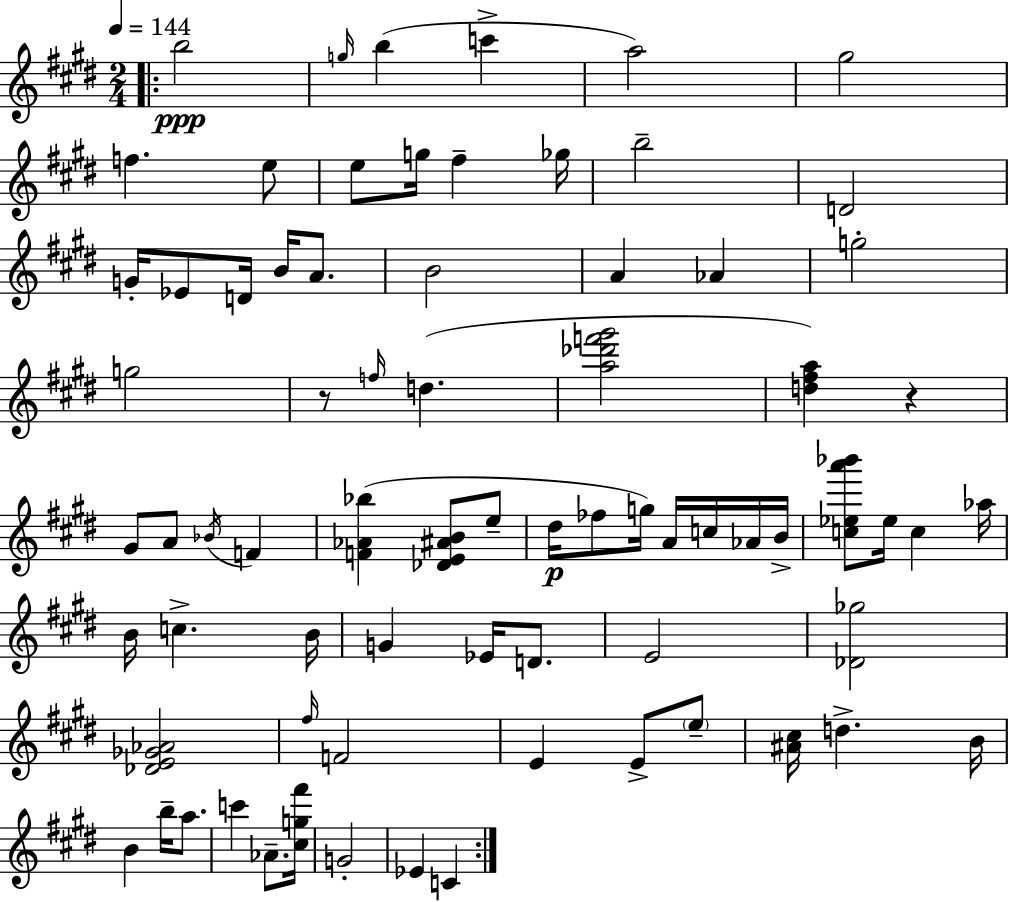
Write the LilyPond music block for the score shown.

{
  \clef treble
  \numericTimeSignature
  \time 2/4
  \key e \major
  \tempo 4 = 144
  \repeat volta 2 { \bar ".|:" b''2\ppp | \grace { g''16 } b''4( c'''4-> | a''2) | gis''2 | \break f''4. e''8 | e''8 g''16 fis''4-- ges''16 | b''2-- | d'2 | \break g'16-. ees'8 d'16 b'16 a'8. | b'2 | a'4 aes'4 | g''2-. | \break g''2 | r8 \grace { f''16 }( d''4. | <a'' des''' f''' gis'''>2 | <d'' fis'' a''>4) r4 | \break gis'8 a'8 \acciaccatura { bes'16 } f'4 | <f' aes' bes''>4( <des' e' ais' b'>8 e''8-- | dis''16\p fes''8 g''16) a'16 c''16 aes'16 b'16-> | <c'' ees'' a''' bes'''>8 ees''16 c''4 aes''16 | \break b'16 c''4.-> b'16 | g'4 ees'16 d'8. | e'2 | <des' ges''>2 | \break <des' e' ges' aes'>2 | \grace { fis''16 } f'2 | e'4 e'8-> \parenthesize e''8-- | <ais' cis''>16 d''4.-> b'16 | \break b'4 b''16-- a''8. | c'''4 aes'8.-- <cis'' g'' fis'''>16 | g'2-. | ees'4 c'4 | \break }
}